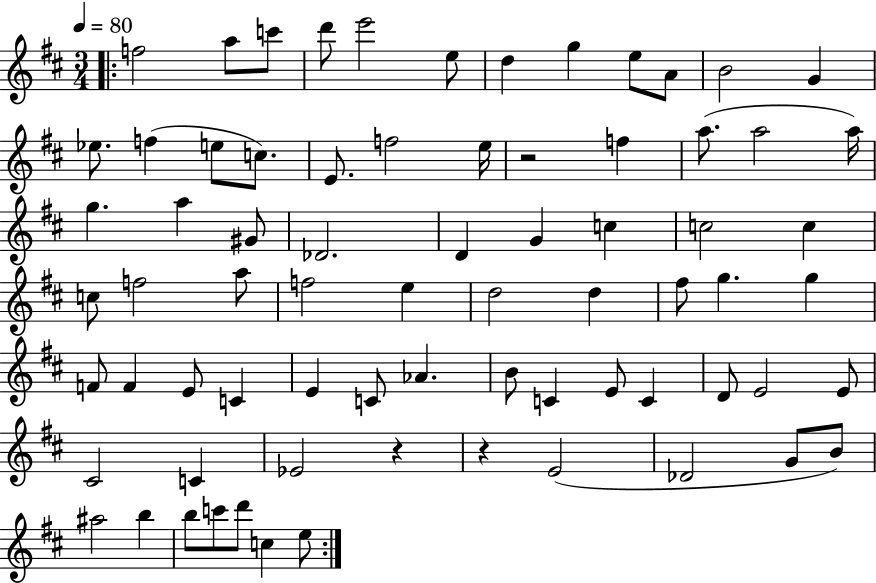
{
  \clef treble
  \numericTimeSignature
  \time 3/4
  \key d \major
  \tempo 4 = 80
  \repeat volta 2 { \bar ".|:" f''2 a''8 c'''8 | d'''8 e'''2 e''8 | d''4 g''4 e''8 a'8 | b'2 g'4 | \break ees''8. f''4( e''8 c''8.) | e'8. f''2 e''16 | r2 f''4 | a''8.( a''2 a''16) | \break g''4. a''4 gis'8 | des'2. | d'4 g'4 c''4 | c''2 c''4 | \break c''8 f''2 a''8 | f''2 e''4 | d''2 d''4 | fis''8 g''4. g''4 | \break f'8 f'4 e'8 c'4 | e'4 c'8 aes'4. | b'8 c'4 e'8 c'4 | d'8 e'2 e'8 | \break cis'2 c'4 | ees'2 r4 | r4 e'2( | des'2 g'8 b'8) | \break ais''2 b''4 | b''8 c'''8 d'''8 c''4 e''8 | }
}